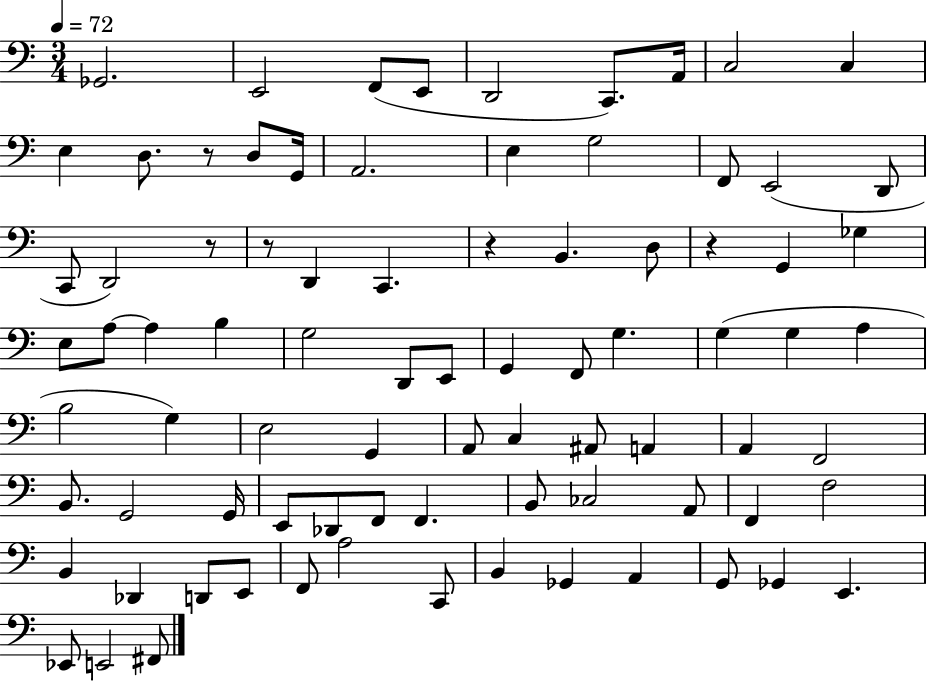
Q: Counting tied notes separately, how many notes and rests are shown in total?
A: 83